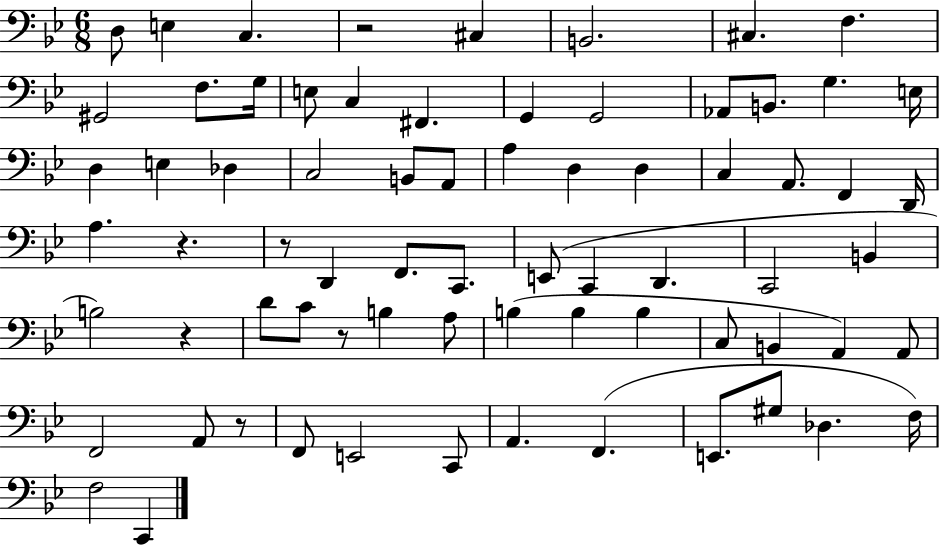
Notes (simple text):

D3/e E3/q C3/q. R/h C#3/q B2/h. C#3/q. F3/q. G#2/h F3/e. G3/s E3/e C3/q F#2/q. G2/q G2/h Ab2/e B2/e. G3/q. E3/s D3/q E3/q Db3/q C3/h B2/e A2/e A3/q D3/q D3/q C3/q A2/e. F2/q D2/s A3/q. R/q. R/e D2/q F2/e. C2/e. E2/e C2/q D2/q. C2/h B2/q B3/h R/q D4/e C4/e R/e B3/q A3/e B3/q B3/q B3/q C3/e B2/q A2/q A2/e F2/h A2/e R/e F2/e E2/h C2/e A2/q. F2/q. E2/e. G#3/e Db3/q. F3/s F3/h C2/q